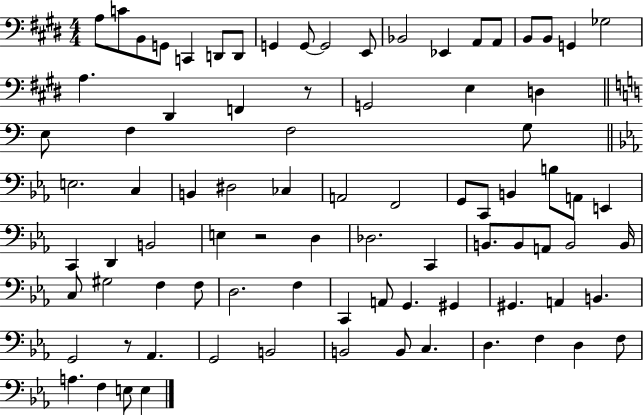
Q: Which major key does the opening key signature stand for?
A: E major